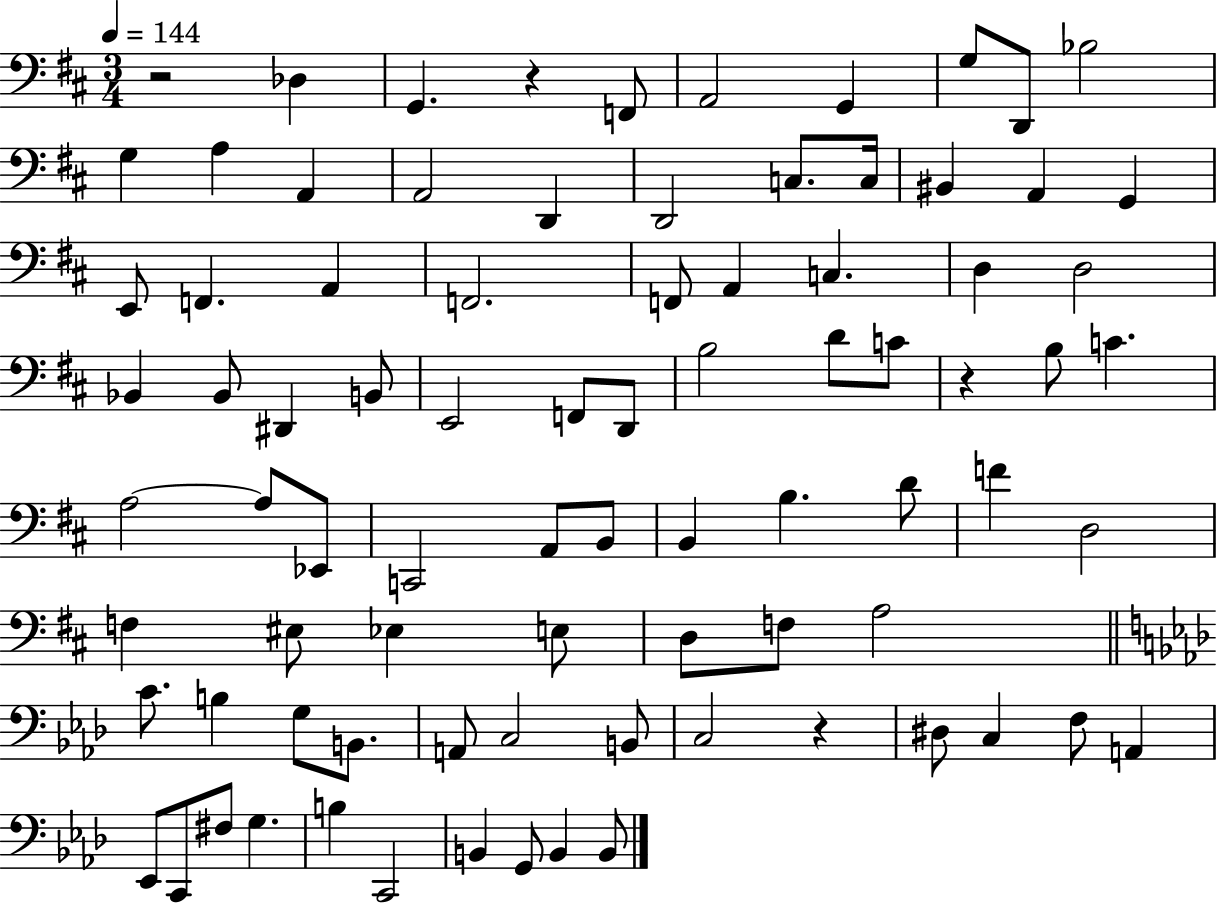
X:1
T:
M:3/4
L:1/8
Q:1/4=144
K:D clef=bass
z4 _D,2 | G,,3 z2 =F,, | A,,4 G,,2 | G, D,, _B,4 |
G,2 A,2 A,,2 | A,,4 D,,2 | D,,4 =C,3/2 =C,/2 | ^B,,2 A,,2 G,,2 |
E,, =F,,3 A,,2 | =F,,6 | =F,, A,,2 =C,3 | D,2 D,4 |
_B,,2 _B,, ^D,,2 =B,, | E,,4 =F,, D,, | B,4 D =C | z2 B, =C3 |
A,4- A, _E,, | =C,,4 A,, B,, | B,,2 B,3 D | =F2 D,4 |
=F,2 ^E, _E,2 =E, | D, =F, A,4 ||
K:Ab clef=bass
C3/2 =B,2 G, =B,,3/2 | =A,, C,4 =B,, | C,4 z2 | ^D, C,2 F, =A,,2 |
E,, C,, ^F, G,3 | =B,2 C,,4 | =B,,2 G,, =B,,2 =B,, |]